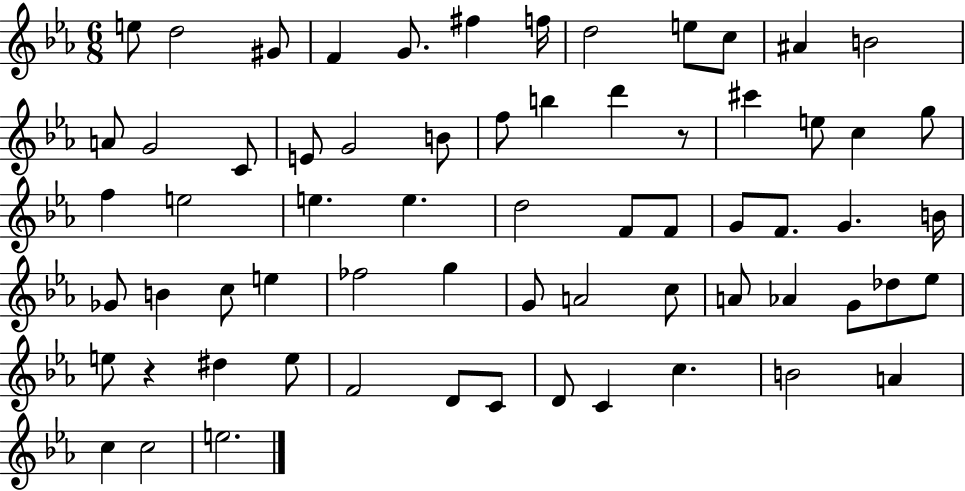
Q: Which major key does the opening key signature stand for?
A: Eb major